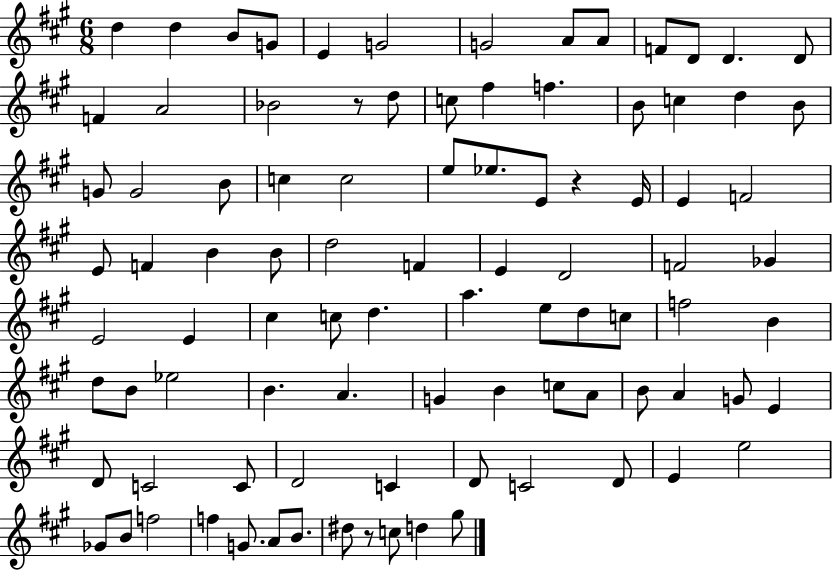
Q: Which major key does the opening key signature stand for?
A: A major